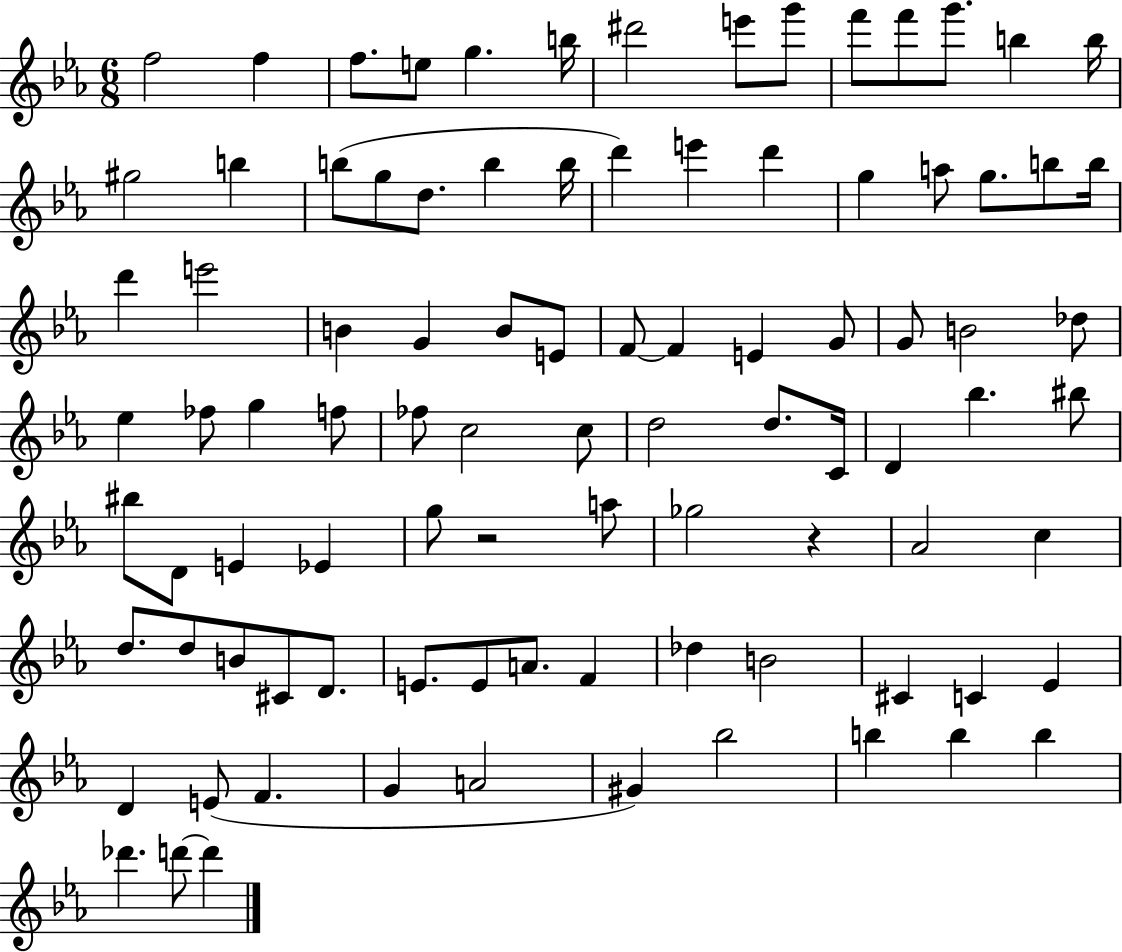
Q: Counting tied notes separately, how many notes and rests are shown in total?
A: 93